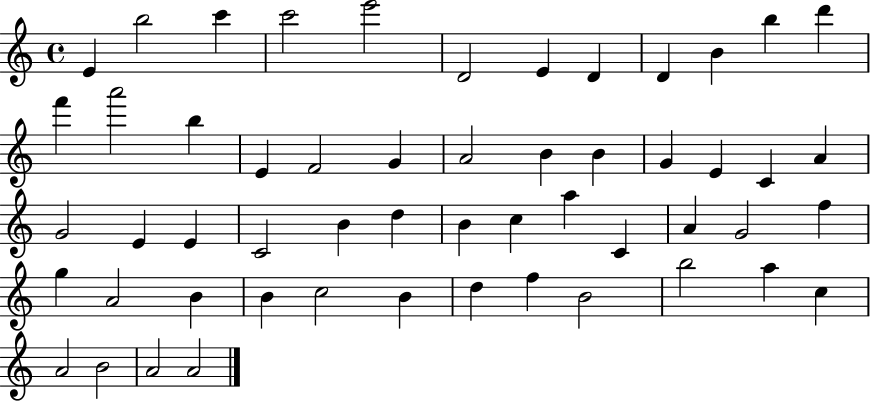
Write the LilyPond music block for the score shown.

{
  \clef treble
  \time 4/4
  \defaultTimeSignature
  \key c \major
  e'4 b''2 c'''4 | c'''2 e'''2 | d'2 e'4 d'4 | d'4 b'4 b''4 d'''4 | \break f'''4 a'''2 b''4 | e'4 f'2 g'4 | a'2 b'4 b'4 | g'4 e'4 c'4 a'4 | \break g'2 e'4 e'4 | c'2 b'4 d''4 | b'4 c''4 a''4 c'4 | a'4 g'2 f''4 | \break g''4 a'2 b'4 | b'4 c''2 b'4 | d''4 f''4 b'2 | b''2 a''4 c''4 | \break a'2 b'2 | a'2 a'2 | \bar "|."
}